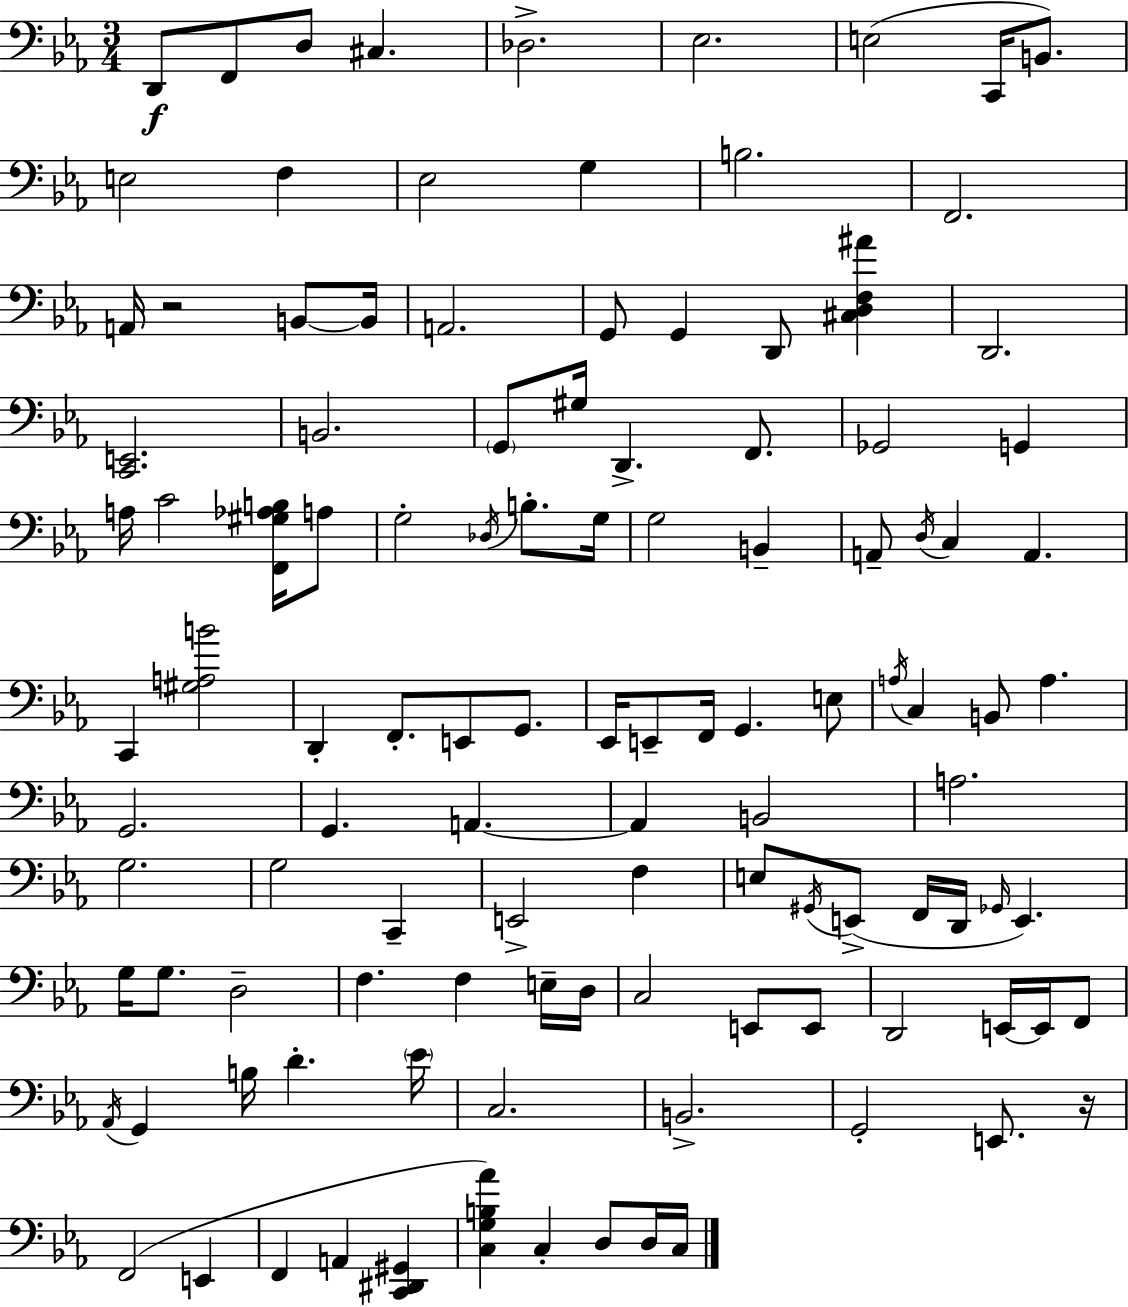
X:1
T:
M:3/4
L:1/8
K:Cm clef=bass
!f!D,, F,, D, ^C,3 | !accent!_D,6 | E,6 | (=E,4 C,,/2 =B,,3/2) |
=E,4 F,2 | E,4 G,2 | =B,6 | F,,6 |
=A,,/2 z4 =B,,- =B,,/2 | =A,,6 | G,, G,,2 D,, [^C,D,F,^A]2 | D,,6 |
[C,,=E,,]6 | =B,,6 | G,, ^G,/2 !accent!D,,3 F,,3/2 | _G,,4 =G,,2 |
=A,/2 C4 [F,,^G,_A,=B,]/2 =A, | .G,4 {/_D,/2} .=B,3/2 G,/2 | G,4 !tenuto!=B,,2 | !tenuto!=A,, {/D,/2} C,2 =A,,3 |
C,,2 [^G,=A,=B]4 | .D,,2 .F,,3/2 =E,, G,,3/2 | E,,/2 !tenuto!=E,, F,,/2 G,,3 =E, | {/=A,/2} C,2 =B,, =A,3 |
G,,6 | G,,3 =A,,3- | =A,,2 =B,,4 | =A,6 |
G,6 | G,4 !tenuto!C,,2 | !accent!=E,,4 F,2 | =E, {/^G,,/2} (!accent!=E,, F,,/2 D,,/2 {_G,,/2} =E,,3) |
G,/2 G,3/2 !tenuto!D,4 | F,3 F,2 !tenuto!=E,/2 D,/2 | C,4 =E,, =E,, | D,,4 =E,,/2- =E,,/2 F,, |
{/A,,/2} G,,2 =B,/2 .D3 E/2 | C,6 | !accent!=B,,6 | .G,,4 =E,,3/2 z/2 |
(F,,4 =E,,2 | F,,2 =A,,2 [C,,^D,,^G,,]2 | [C,G,=B,A]2) .C,2 D, D,/2 C,/2 |]